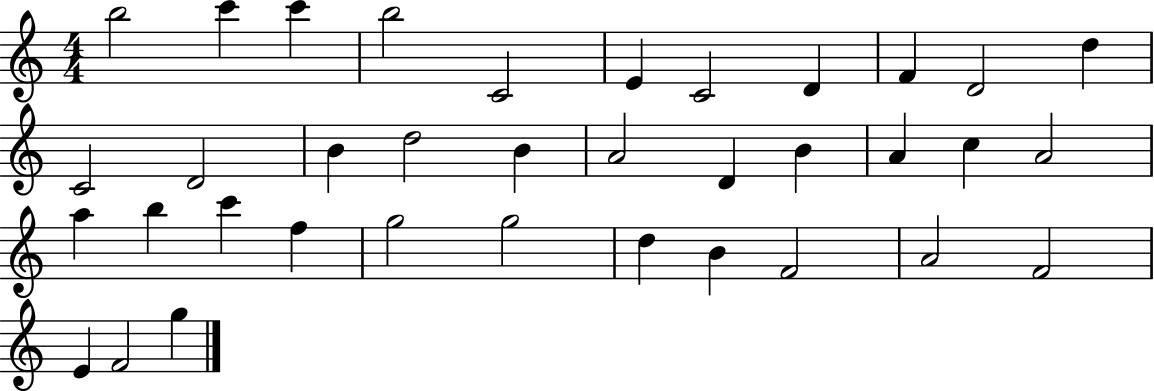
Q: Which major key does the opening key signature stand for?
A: C major